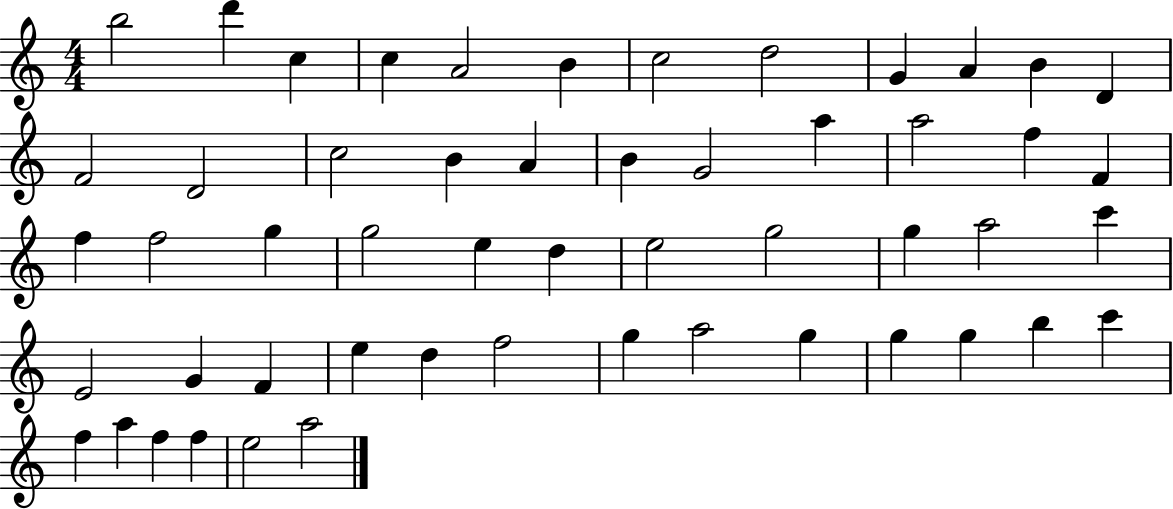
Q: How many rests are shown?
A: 0